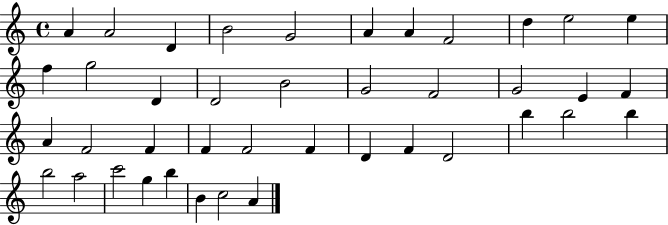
A4/q A4/h D4/q B4/h G4/h A4/q A4/q F4/h D5/q E5/h E5/q F5/q G5/h D4/q D4/h B4/h G4/h F4/h G4/h E4/q F4/q A4/q F4/h F4/q F4/q F4/h F4/q D4/q F4/q D4/h B5/q B5/h B5/q B5/h A5/h C6/h G5/q B5/q B4/q C5/h A4/q